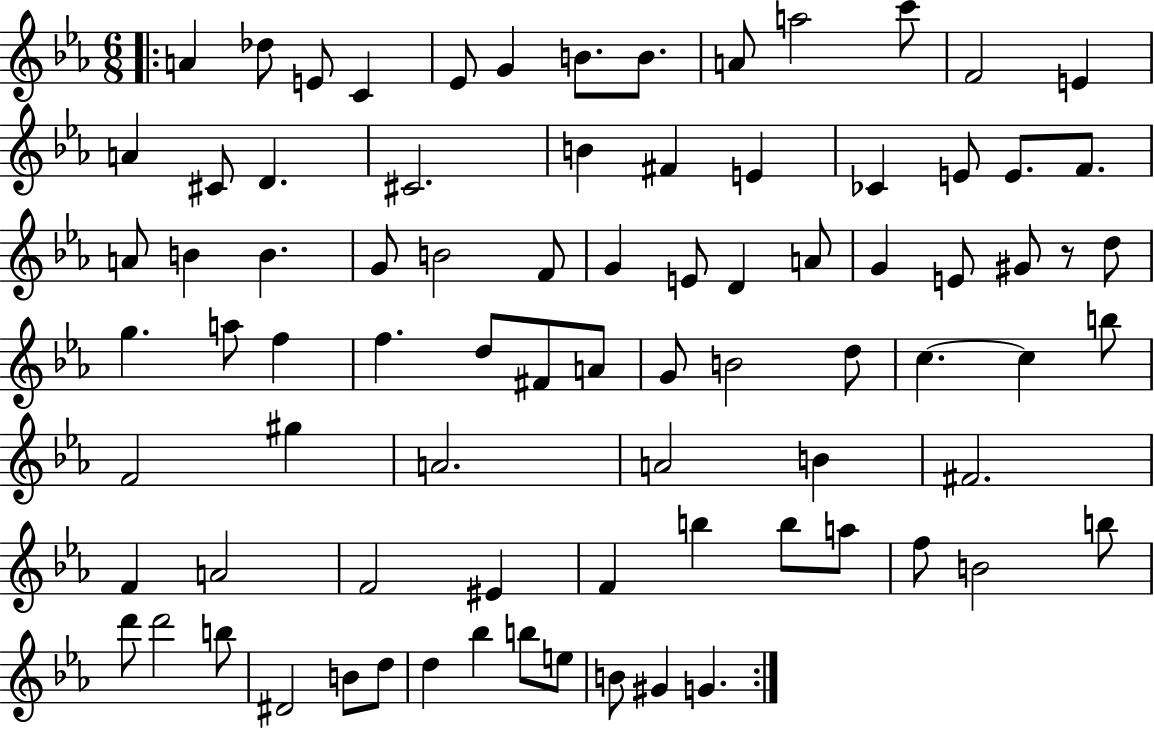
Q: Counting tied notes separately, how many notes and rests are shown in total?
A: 82